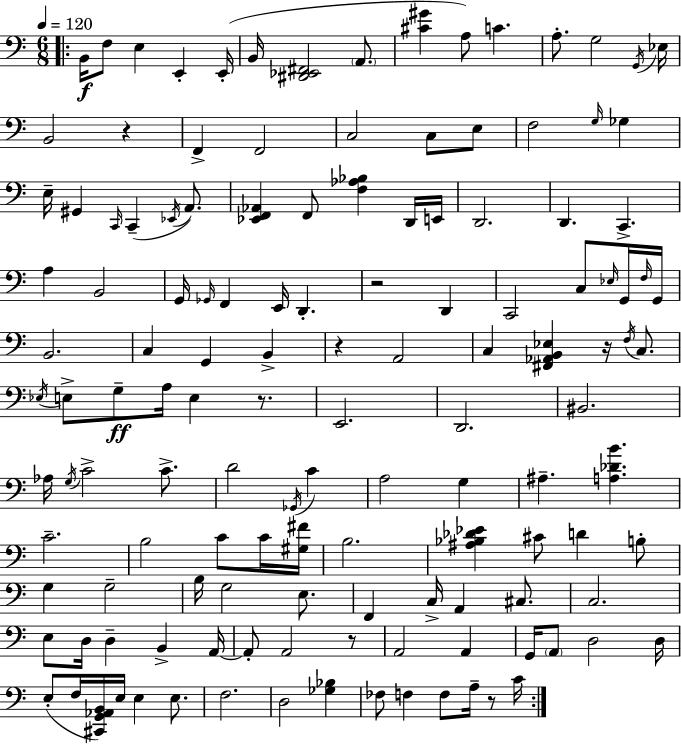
{
  \clef bass
  \numericTimeSignature
  \time 6/8
  \key a \minor
  \tempo 4 = 120
  \repeat volta 2 { \bar ".|:" b,16\f f8 e4 e,4-. e,16-.( | b,16 <dis, ees, fis,>2 \parenthesize a,8. | <cis' gis'>4 a8) c'4. | a8.-. g2 \acciaccatura { g,16 } ees16 | \break b,2 r4 | f,4-> f,2 | c2 c8 e8 | f2 \grace { g16 } ges4 | \break e16-- gis,4 \grace { c,16 }( c,4-- \acciaccatura { ees,16 }) a,8. | <ees, f, aes,>4 f,8 <f aes bes>4 d,16 e,16 | d,2. | d,4. c,4.-> | \break a4 b,2 | g,16 \grace { ges,16 } f,4 e,16 d,4.-. | r2 d,4 | c,2 c8 \grace { ees16 } g,16 \grace { f16 } g,16 | \break b,2. | c4 g,4 b,4-> | r4 a,2 | c4 <fis, aes, b, ees>4 r16 \acciaccatura { f16 } c8. | \break \acciaccatura { ees16 } e8-> g8--\ff a16 e4 r8. | e,2. | d,2. | bis,2. | \break aes16 \acciaccatura { g16 } c'2-> c'8.-> | d'2 \acciaccatura { ges,16 } c'4 | a2 g4 | ais4.-- <a des' b'>4. | \break c'2.-- | b2 c'8 c'16 <gis fis'>16 | b2. | <ais bes des' ees'>4 cis'8 d'4 b8-. | \break g4 g2-- | b16 g2 e8. | f,4 c16-> a,4 cis8. | c2. | \break e8 d16 d4-- b,4-> a,16~ | a,8-. a,2 r8 | a,2 a,4 | g,16 \parenthesize a,8 d2 d16 | \break e8-.( f16 <cis, g, aes, b,>16) e16 e4 e8. | f2. | d2 <ges bes>4 | fes8 f4 f8 a16-- r8 c'16 | \break }
}